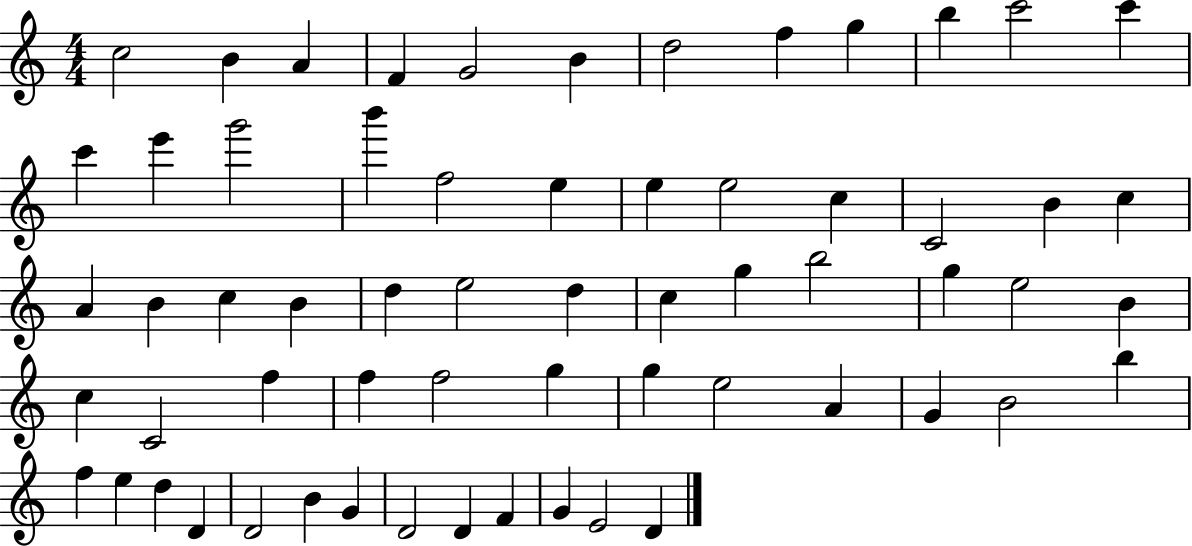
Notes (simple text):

C5/h B4/q A4/q F4/q G4/h B4/q D5/h F5/q G5/q B5/q C6/h C6/q C6/q E6/q G6/h B6/q F5/h E5/q E5/q E5/h C5/q C4/h B4/q C5/q A4/q B4/q C5/q B4/q D5/q E5/h D5/q C5/q G5/q B5/h G5/q E5/h B4/q C5/q C4/h F5/q F5/q F5/h G5/q G5/q E5/h A4/q G4/q B4/h B5/q F5/q E5/q D5/q D4/q D4/h B4/q G4/q D4/h D4/q F4/q G4/q E4/h D4/q